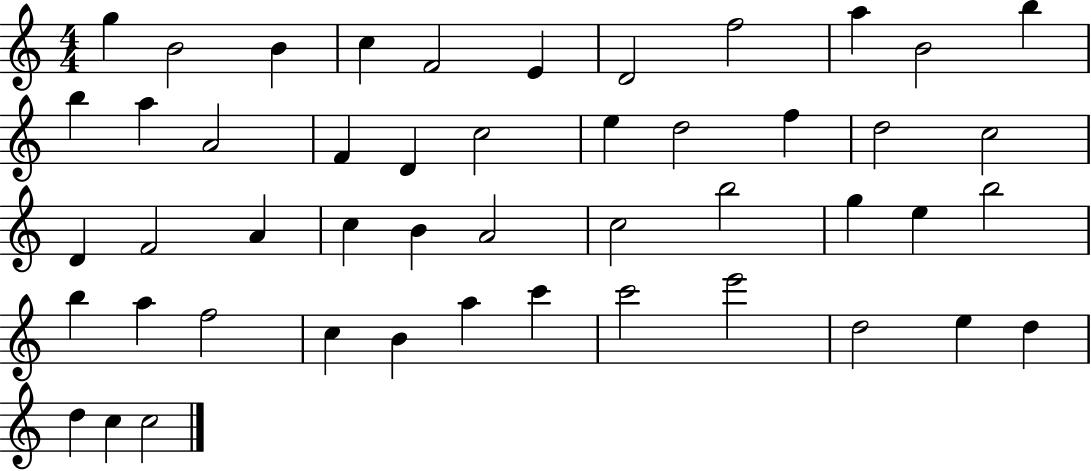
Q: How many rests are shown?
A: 0